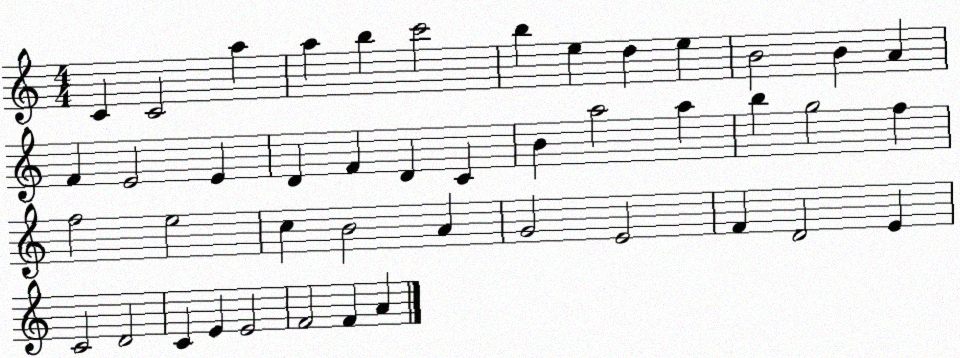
X:1
T:
M:4/4
L:1/8
K:C
C2 C4 a2 | a2 b2 c'4 | b2 e2 d2 e2 | B4 B2 A2 |
F2 E4 E2 | D2 F2 D2 C2 | B2 a4 a2 | b2 g4 f2 |
f4 e4 | c2 B4 A2 | G4 E4 | F2 D4 E2 |
C4 D4 | C2 E2 E4 | F4 F2 A2 |]